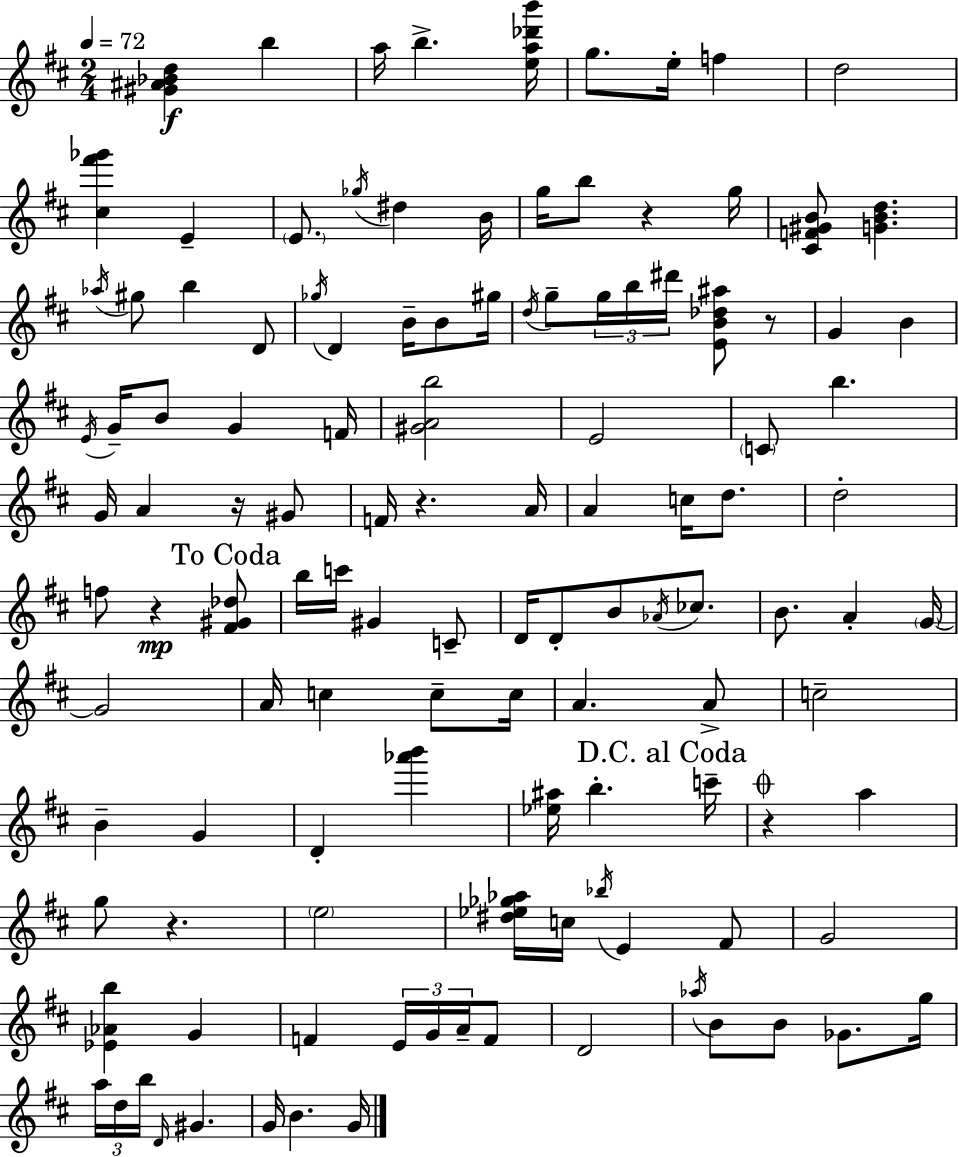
[G#4,A#4,Bb4,D5]/q B5/q A5/s B5/q. [E5,A5,Db6,B6]/s G5/e. E5/s F5/q D5/h [C#5,F#6,Gb6]/q E4/q E4/e. {Gb5/s} D#5/q B4/s G5/s B5/e R/q G5/s [C#4,F4,G#4,B4]/e [G4,B4,D5]/q. {Ab5/s} G#5/e B5/q D4/e {Gb5/s} D4/q B4/s B4/e G#5/s {D5/s} G5/e 3(G5/s B5/s D#6/s) [E4,B4,Db5,A#5]/e R/e G4/q B4/q {E4/s} G4/s B4/e G4/q F4/s [G#4,A4,B5]/h E4/h C4/e B5/q. G4/s A4/q R/s G#4/e F4/s R/q. A4/s A4/q C5/s D5/e. D5/h F5/e R/q [F#4,G#4,Db5]/e B5/s C6/s G#4/q C4/e D4/s D4/e B4/e {Ab4/s} Cb5/e. B4/e. A4/q G4/s G4/h A4/s C5/q C5/e C5/s A4/q. A4/e C5/h B4/q G4/q D4/q [Ab6,B6]/q [Eb5,A#5]/s B5/q. C6/s R/q A5/q G5/e R/q. E5/h [D#5,Eb5,Gb5,Ab5]/s C5/s {Bb5/s} E4/q F#4/e G4/h [Eb4,Ab4,B5]/q G4/q F4/q 3(E4/s G4/s A4/s) F4/e D4/h {Ab5/s} B4/e B4/e Gb4/e. G5/s 3(A5/s D5/s B5/s) {D4/s} G#4/q. G4/s B4/q. G4/s